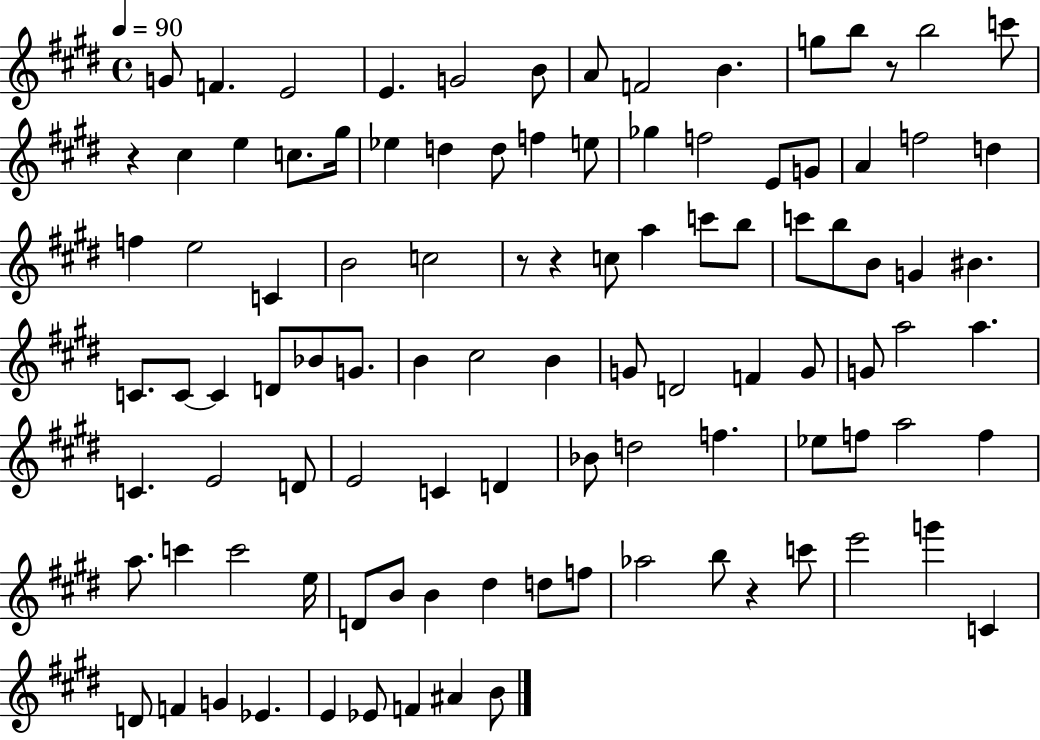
X:1
T:
M:C
L:1/8
Q:1/4=90
K:E
=G =F3 E4 | E3 =G4 B | A =F4 B3 | =g b z b4 =c' |
z2 c2 e2 =c3/2 g/2 | _e2 =d2 =d =f2 =e | _g2 =f4 E =G | A2 =f4 =d2 |
=f2 e4 =C2 | B4 =c4 | z z2 =c a2 =c' b | =c' b B =G2 ^B3 |
=C3/2 =C- =C2 =D _B =G3/2 | B2 c4 B2 | =G =D4 =F2 =G | =G a4 a3 |
=C3 E4 =D | E4 =C2 =D2 | _B =d4 =f3 | _e =f a4 =f2 |
a3/2 =c'2 =c'4 e/2 | =D B B2 ^d2 =d =f | _a4 b z2 =c' | e'4 =g'2 =C2 |
=D =F2 =G2 _E3 | E2 _E =F2 ^A2 B |]